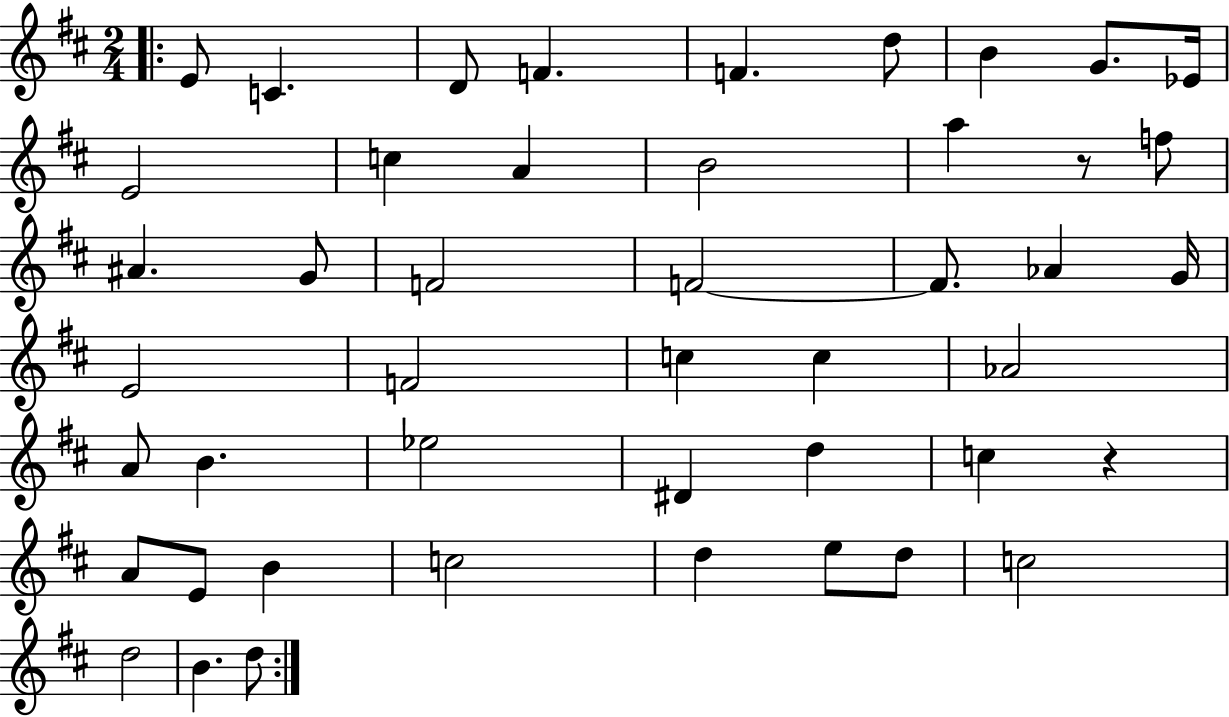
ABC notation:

X:1
T:
M:2/4
L:1/8
K:D
|: E =C3 | D =F3 | =F3 d | B2 G3/2 _E/2 |
E4 | =c2 A2 | B4 | a2 z =f |
^A3 G | =F4 | =F4- | =F3/2 _A2 G/2 |
E4 | =F4 | =c2 =c2 | _A4 |
A B3 | _e4 | ^D2 =d2 | =c2 z2 |
A E B2 | =c4 | d2 e d | =c4 |
d4 | B3 d :|